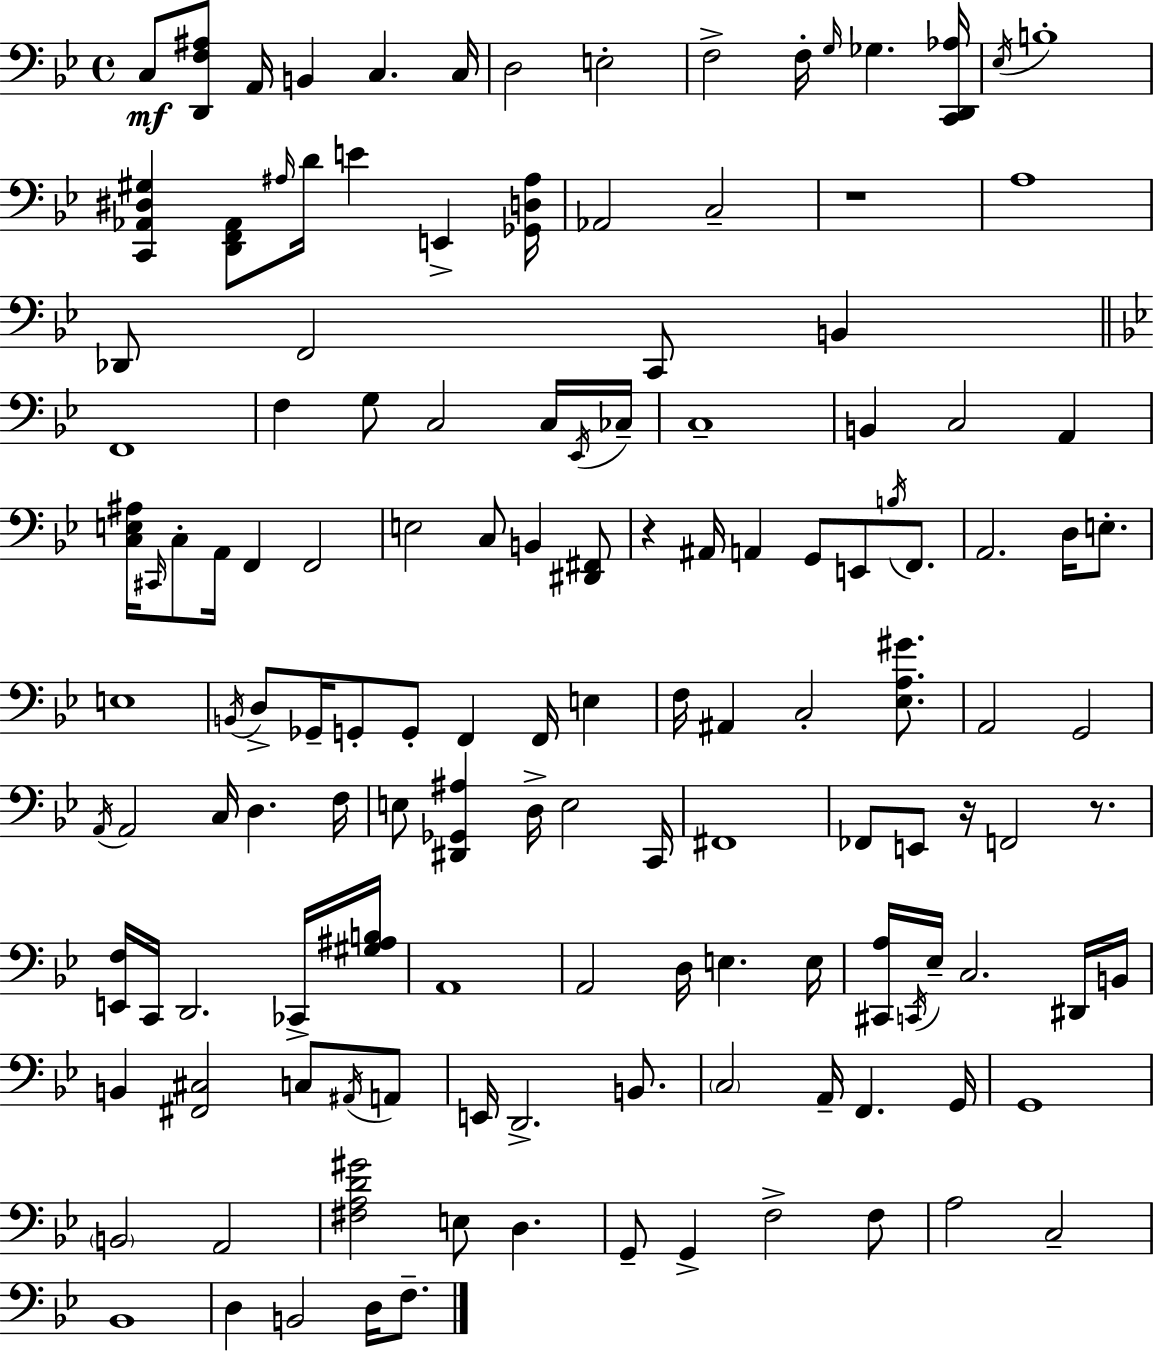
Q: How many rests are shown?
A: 4